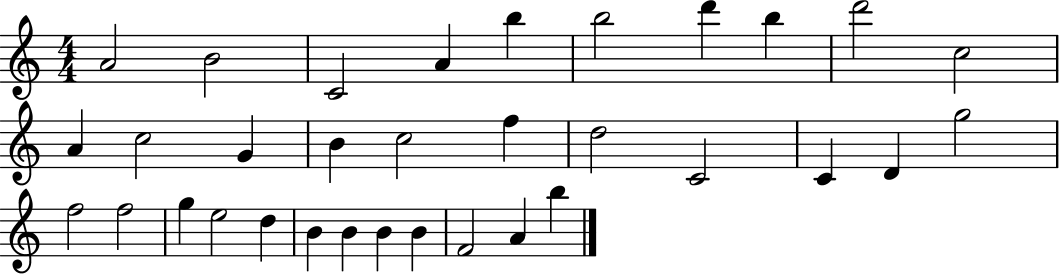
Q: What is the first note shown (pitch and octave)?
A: A4